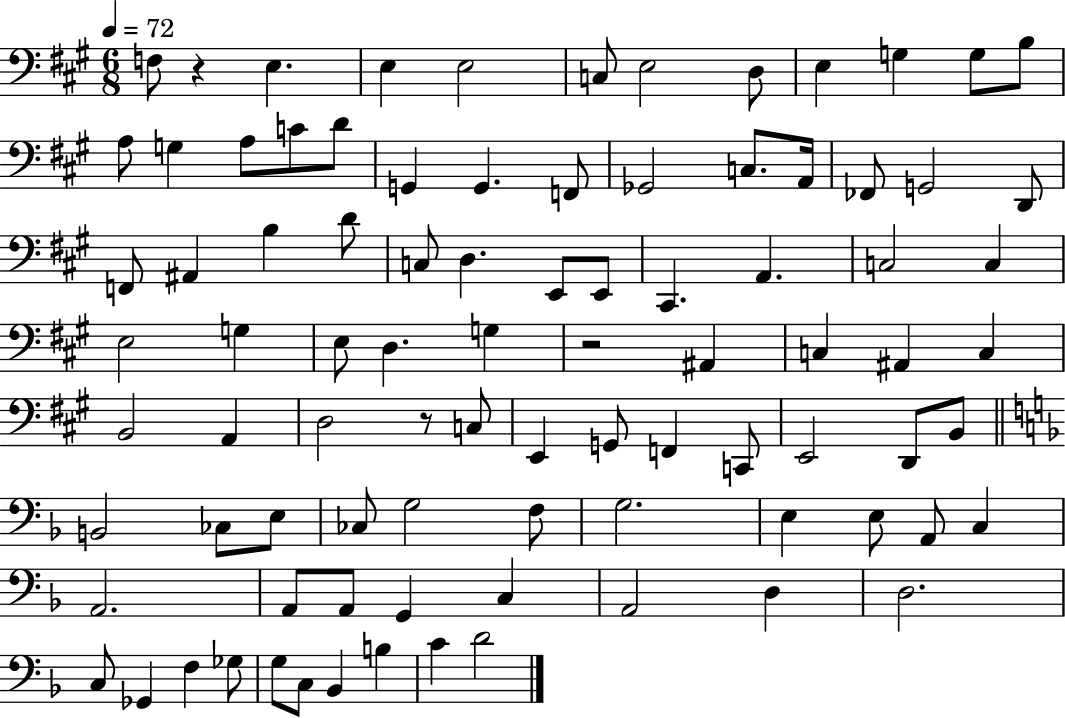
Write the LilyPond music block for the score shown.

{
  \clef bass
  \numericTimeSignature
  \time 6/8
  \key a \major
  \tempo 4 = 72
  f8 r4 e4. | e4 e2 | c8 e2 d8 | e4 g4 g8 b8 | \break a8 g4 a8 c'8 d'8 | g,4 g,4. f,8 | ges,2 c8. a,16 | fes,8 g,2 d,8 | \break f,8 ais,4 b4 d'8 | c8 d4. e,8 e,8 | cis,4. a,4. | c2 c4 | \break e2 g4 | e8 d4. g4 | r2 ais,4 | c4 ais,4 c4 | \break b,2 a,4 | d2 r8 c8 | e,4 g,8 f,4 c,8 | e,2 d,8 b,8 | \break \bar "||" \break \key f \major b,2 ces8 e8 | ces8 g2 f8 | g2. | e4 e8 a,8 c4 | \break a,2. | a,8 a,8 g,4 c4 | a,2 d4 | d2. | \break c8 ges,4 f4 ges8 | g8 c8 bes,4 b4 | c'4 d'2 | \bar "|."
}